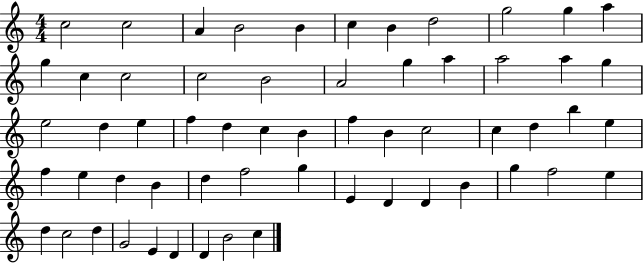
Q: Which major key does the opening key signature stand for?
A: C major